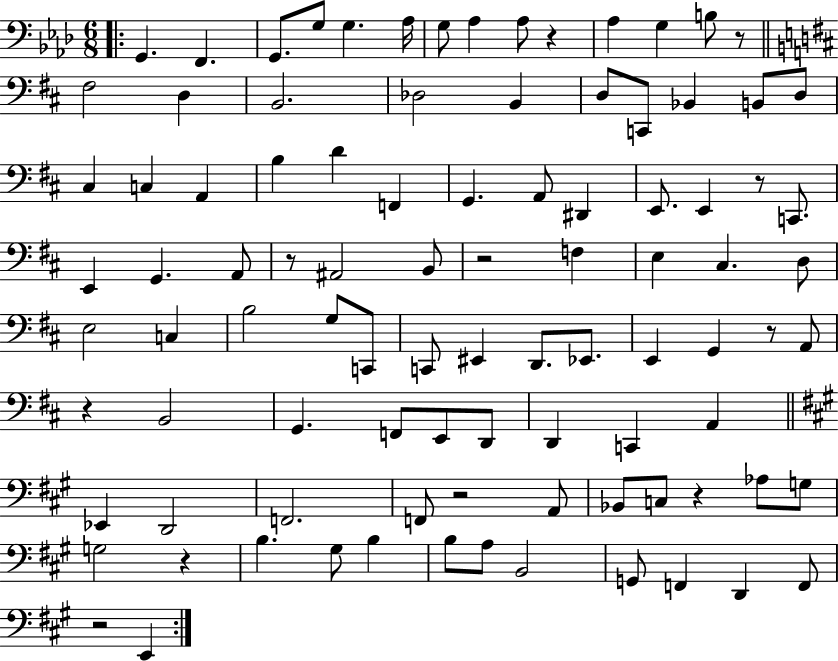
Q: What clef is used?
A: bass